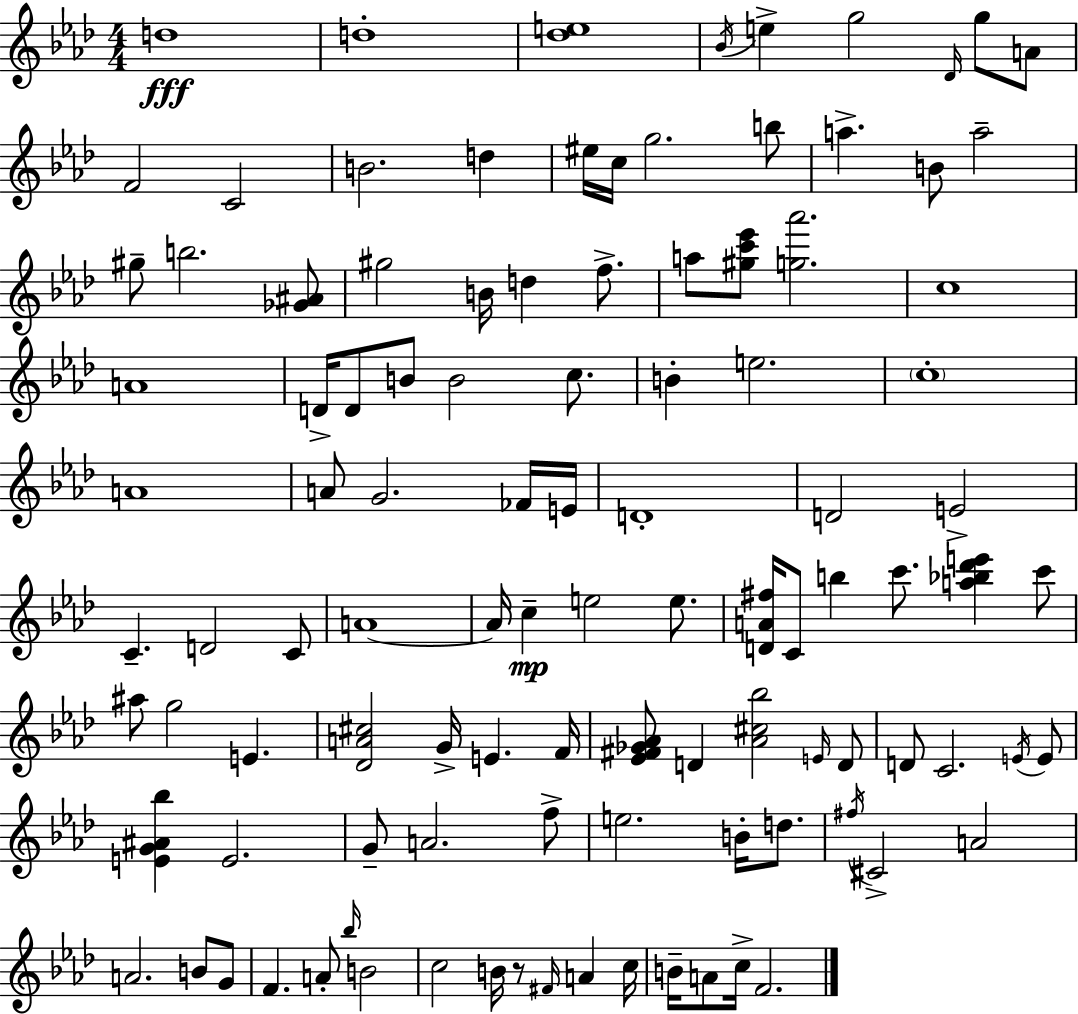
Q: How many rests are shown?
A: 1